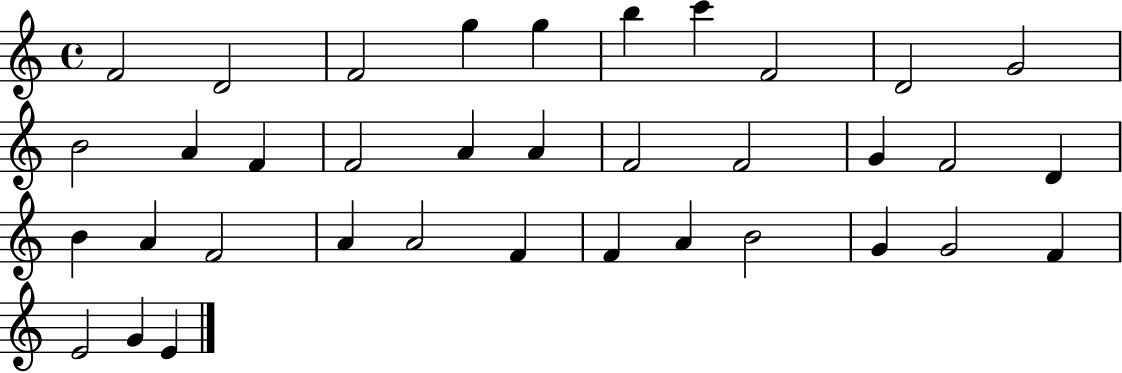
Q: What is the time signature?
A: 4/4